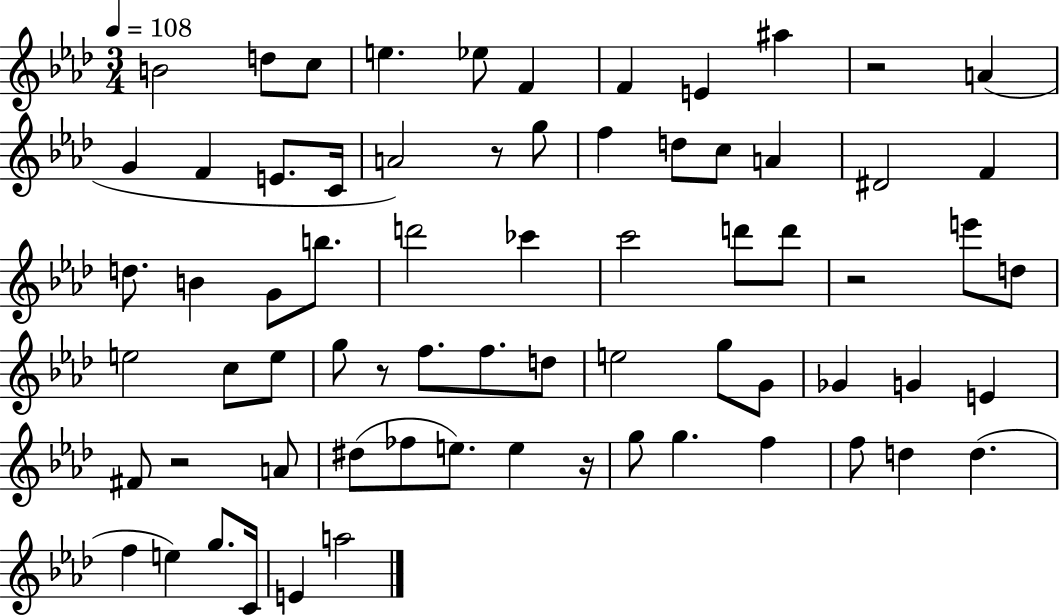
{
  \clef treble
  \numericTimeSignature
  \time 3/4
  \key aes \major
  \tempo 4 = 108
  b'2 d''8 c''8 | e''4. ees''8 f'4 | f'4 e'4 ais''4 | r2 a'4( | \break g'4 f'4 e'8. c'16 | a'2) r8 g''8 | f''4 d''8 c''8 a'4 | dis'2 f'4 | \break d''8. b'4 g'8 b''8. | d'''2 ces'''4 | c'''2 d'''8 d'''8 | r2 e'''8 d''8 | \break e''2 c''8 e''8 | g''8 r8 f''8. f''8. d''8 | e''2 g''8 g'8 | ges'4 g'4 e'4 | \break fis'8 r2 a'8 | dis''8( fes''8 e''8.) e''4 r16 | g''8 g''4. f''4 | f''8 d''4 d''4.( | \break f''4 e''4) g''8. c'16 | e'4 a''2 | \bar "|."
}